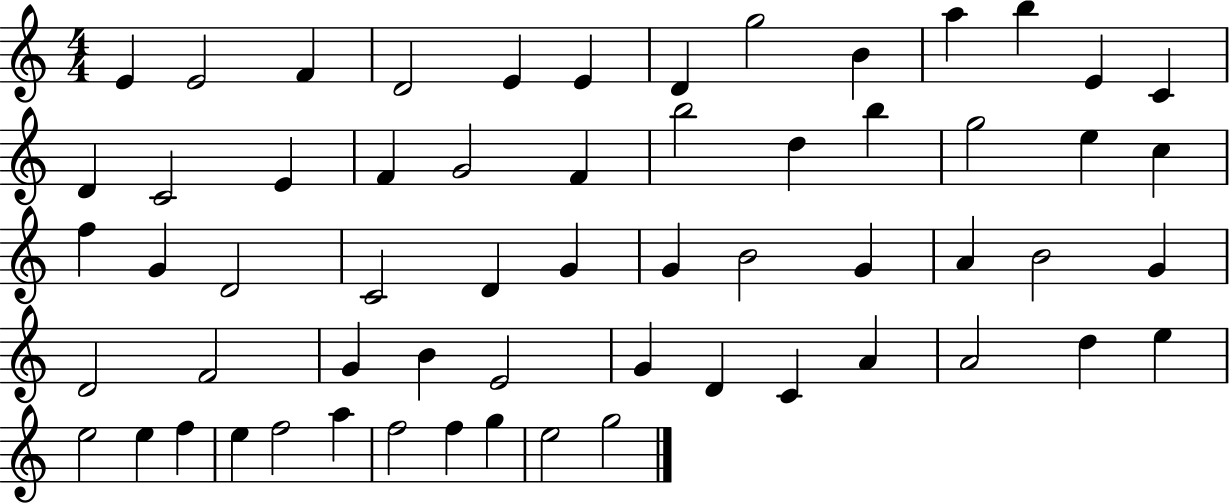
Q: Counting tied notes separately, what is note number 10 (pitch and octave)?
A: A5